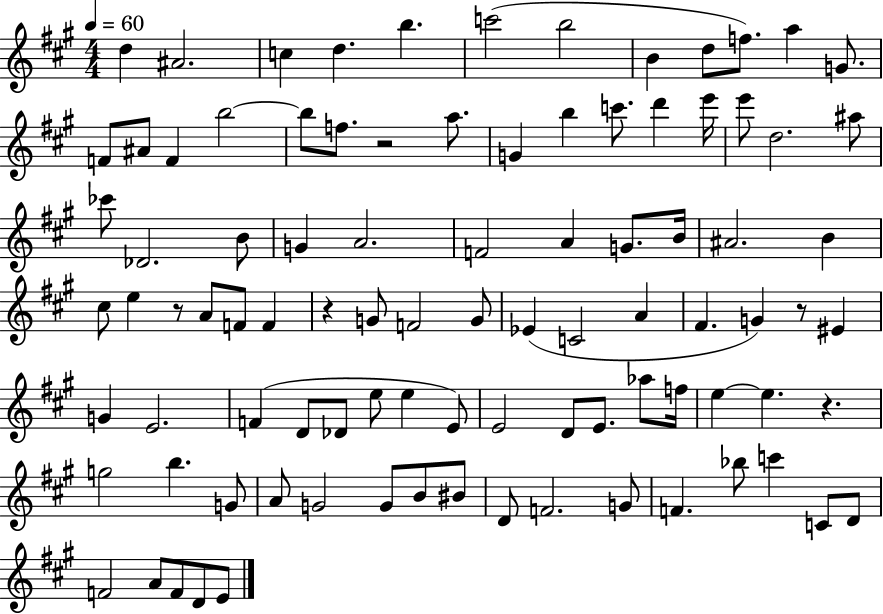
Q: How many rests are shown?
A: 5